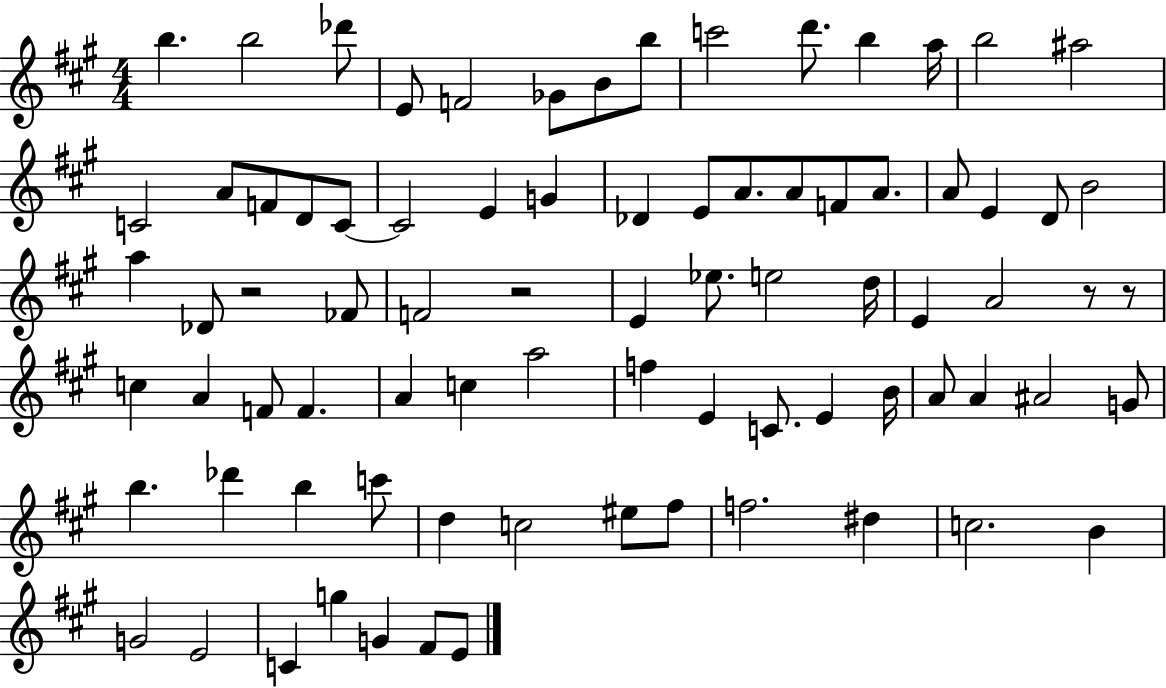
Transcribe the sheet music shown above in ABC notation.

X:1
T:
M:4/4
L:1/8
K:A
b3 b4 _d' | E =F4 _G B b | =c'4 d'3/2 b2 a/2 | b4 ^a4 |
=C4 A =F D =C- | =C4 E2 =G2 | _D2 E A3/2 A =F A3/2 | A E2 D B4 |
a2 _D z4 _F | =F4 z4 | E2 _e3/2 =e4 d/2 | E2 A4 z z |
=c2 A2 =F =F3 | A2 =c2 a4 | =f2 E2 =C3/2 E2 B/2 | A A2 ^A4 =G |
b3 _d'2 b2 =c' | d2 =c4 ^e f | =f6 ^d2 | =c6 B2 |
=G4 E4 | =C2 =g2 =G2 F E |]